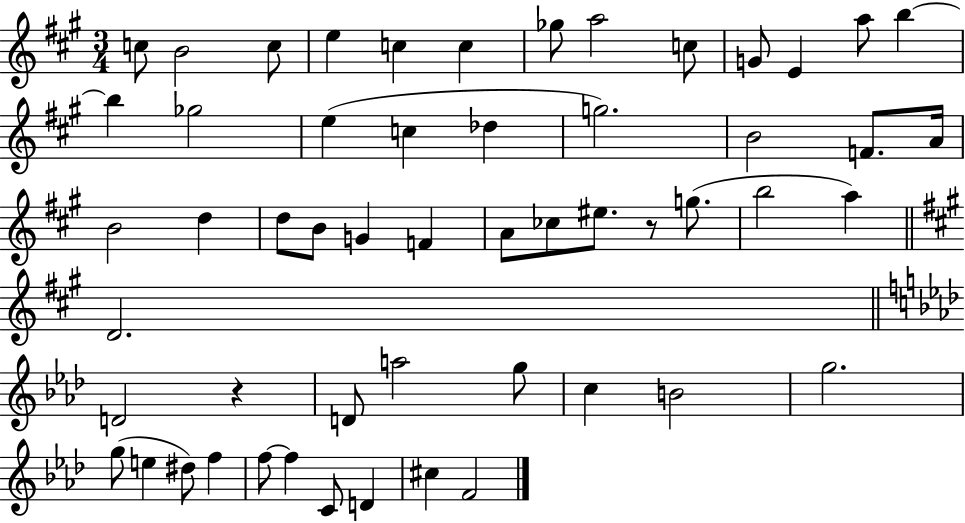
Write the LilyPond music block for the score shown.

{
  \clef treble
  \numericTimeSignature
  \time 3/4
  \key a \major
  c''8 b'2 c''8 | e''4 c''4 c''4 | ges''8 a''2 c''8 | g'8 e'4 a''8 b''4~ | \break b''4 ges''2 | e''4( c''4 des''4 | g''2.) | b'2 f'8. a'16 | \break b'2 d''4 | d''8 b'8 g'4 f'4 | a'8 ces''8 eis''8. r8 g''8.( | b''2 a''4) | \break \bar "||" \break \key a \major d'2. | \bar "||" \break \key aes \major d'2 r4 | d'8 a''2 g''8 | c''4 b'2 | g''2. | \break g''8( e''4 dis''8) f''4 | f''8~ f''4 c'8 d'4 | cis''4 f'2 | \bar "|."
}